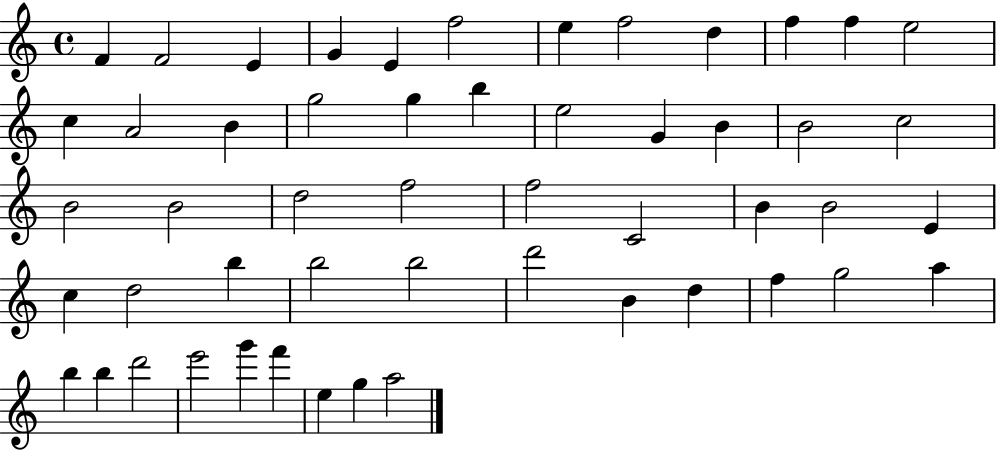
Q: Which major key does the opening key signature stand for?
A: C major